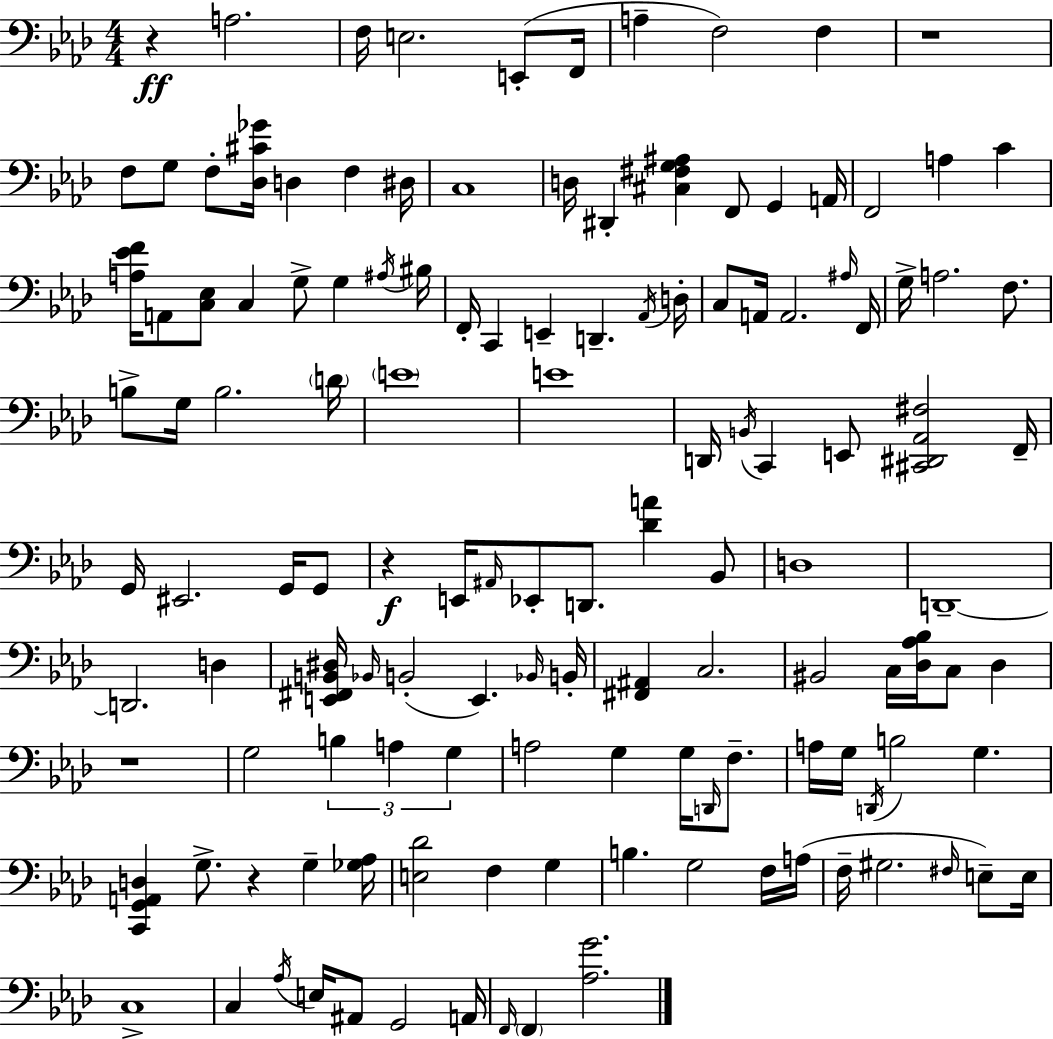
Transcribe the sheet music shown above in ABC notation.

X:1
T:
M:4/4
L:1/8
K:Fm clef=bass
!ff!z2 =A,6 | F,/2 =E,6 (.=E,, F,,/2 | !tenuto!=A,2 F,4) F,2 | z8 |
F, G, .F, [D,^C_G]/2 =D,2 F,2 ^D,/2 | C,8 | =D,/2 .^D,,2 [^C,^F,G,^A,]2 =F,, G,,2 =A,,/2 | F,,4 =A,2 C2 |
[=A,EF]/2 =A,, [C,E,] C,2 !accent!G, G,2 {/^A,/2} ^B,/2 | .F,,/2 C,,2 !tenuto!=E,,2 !tenuto!=D,,3 {/A,,/2} .=D,/2 | C, =A,,/2 =A,,6 {^A,/2} F,,/2 | !accent!G,/2 =A,6 F,3/2 |
!accent!=B, G,/2 =B,6 =D/2 | =E8 | =E8 | =D,,/2 {/=B,,/2} C,,2 =E,, [^C,,^D,,A,,^F,]4 !tenuto!=F,,/2 |
G,,/2 ^E,,6 G,,/2 G,, | !f!z2 =E,,/2 {^A,,/2} ._E,, =D,,3/2 [_D=A]2 B,, | =D,8 | !tenuto!=D,,8- |
=D,,6 =D,2 | [=E,,^F,,=B,,^D,]/2 {_B,,/2} (.=B,,4 =E,,3) {_B,,/2} .=B,,/2 | [^F,,^A,,]2 C,6 | ^B,,4 C,/2 [D,A,_B,]/2 C, D,2 |
z8 | G,4 (3=B,2 =A,2 G,2 | =A,4 G,2 G,/2 {=D,,/2} !tenuto!F,3/2 | =A,/2 G,/2 {/=D,,/2} =B,4 G,3 |
[C,,G,,=A,,=D,]2 !accent!G,3/2 z2 !tenuto!G,2 [_G,_A,]/2 | [=E,D]4 F,2 G,2 | =B,3 G,4 F,/2 (=A,/2 | !tenuto!F,/2 ^G,6 {^F,/2} !tenuto!=E,) =E,/2 |
!accent!C,8 | C,2 {/A,/2} =E,/2 ^A,, G,,4 =A,,/2 | {F,,/2} F,,2 [A,G]6 |]